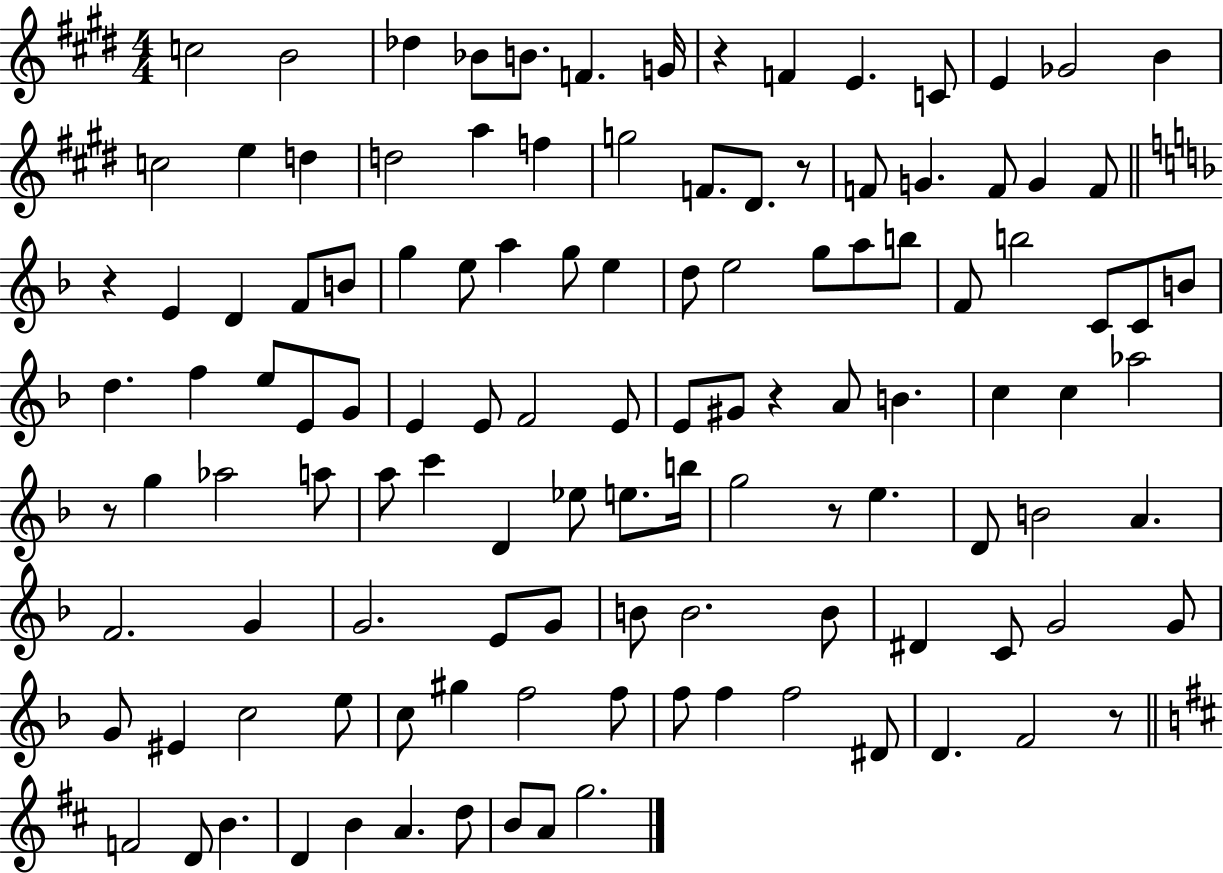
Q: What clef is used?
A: treble